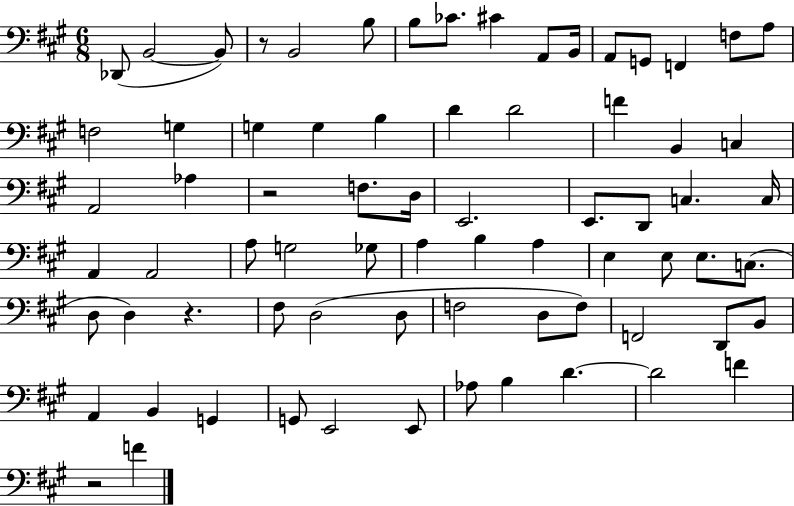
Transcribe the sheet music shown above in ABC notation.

X:1
T:
M:6/8
L:1/8
K:A clef=bass
(_D,, B,,4- B,,) | z B,,4 B, | B, _C3/2 ^C2 A,, B,,/2 | A,, =G,, =F,,2 =F, A, |
=F,4 =G,2 | =G,2 =G,2 B,2 | D2 D4 | =F2 B,,2 =C,2 |
A,,4 _A,2 | z4 =F,3/2 D,/2 | E,,6 | E,,3/2 D,, =C,3 =C,/2 |
A,,2 A,,4 | A, =G,4 _G, | A,2 B,2 A,2 | E,2 E, E,3/2 (=C,3/2 |
D, D,2) z3 | F, (D,4 D, | =F,4 D, =F,) | =F,,4 D,, B,, |
A,,2 B,,2 =G,,2 | =G,, E,,4 E,, | _A, B,2 D3- | D4 =F2 |
z4 =F2 |]